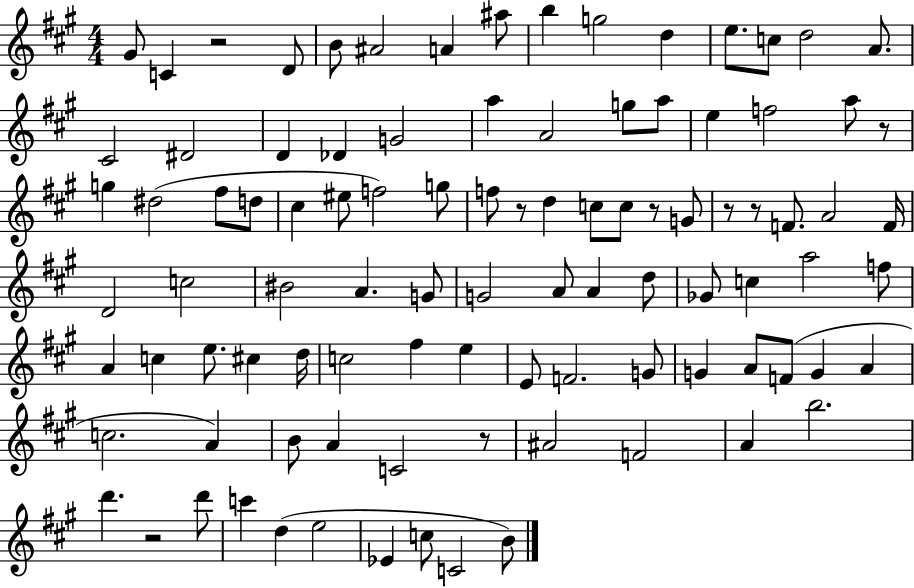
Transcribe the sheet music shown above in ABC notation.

X:1
T:
M:4/4
L:1/8
K:A
G =C2 z4 D | B ^A4 =A2 ^a | b2 =g4 d2 | e3/2 =c d4 A3/2 |
C4 ^D4 | D2 _D2 =G4 | a2 A4 =g a | e2 =f4 a z |
=g2 (^d4 f =d | c2 ^e =f4) =g | =f z d2 =c =c z =G | z z =F3/2 A4 =F/2 |
D4 =c4 | ^B4 A3 =G | =G4 A A2 d | _G =c2 a4 =f |
A2 =c2 e3/2 ^c2 d/2 | =c4 f2 e2 | E =F6 =G | =G2 A (=F =G2 A2 |
=c6 A2) | B A2 =C4 z | ^A4 =F4 | A2 b6 |
d'3 z4 d' | =c'2 (d2 e4 | _E2 =c =C4 B) |]